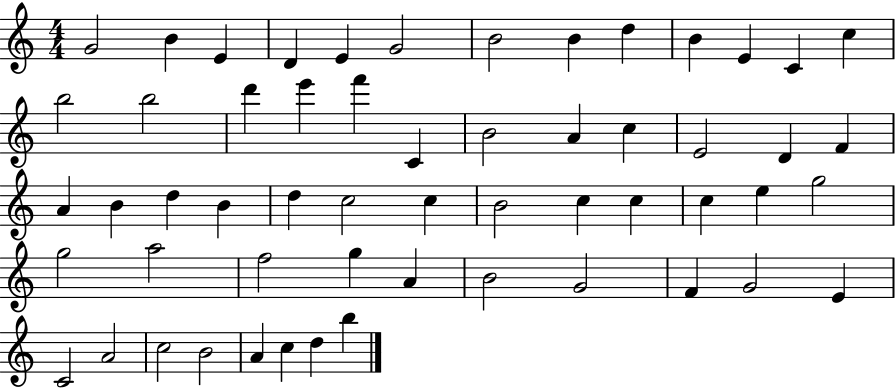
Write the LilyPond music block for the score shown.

{
  \clef treble
  \numericTimeSignature
  \time 4/4
  \key c \major
  g'2 b'4 e'4 | d'4 e'4 g'2 | b'2 b'4 d''4 | b'4 e'4 c'4 c''4 | \break b''2 b''2 | d'''4 e'''4 f'''4 c'4 | b'2 a'4 c''4 | e'2 d'4 f'4 | \break a'4 b'4 d''4 b'4 | d''4 c''2 c''4 | b'2 c''4 c''4 | c''4 e''4 g''2 | \break g''2 a''2 | f''2 g''4 a'4 | b'2 g'2 | f'4 g'2 e'4 | \break c'2 a'2 | c''2 b'2 | a'4 c''4 d''4 b''4 | \bar "|."
}